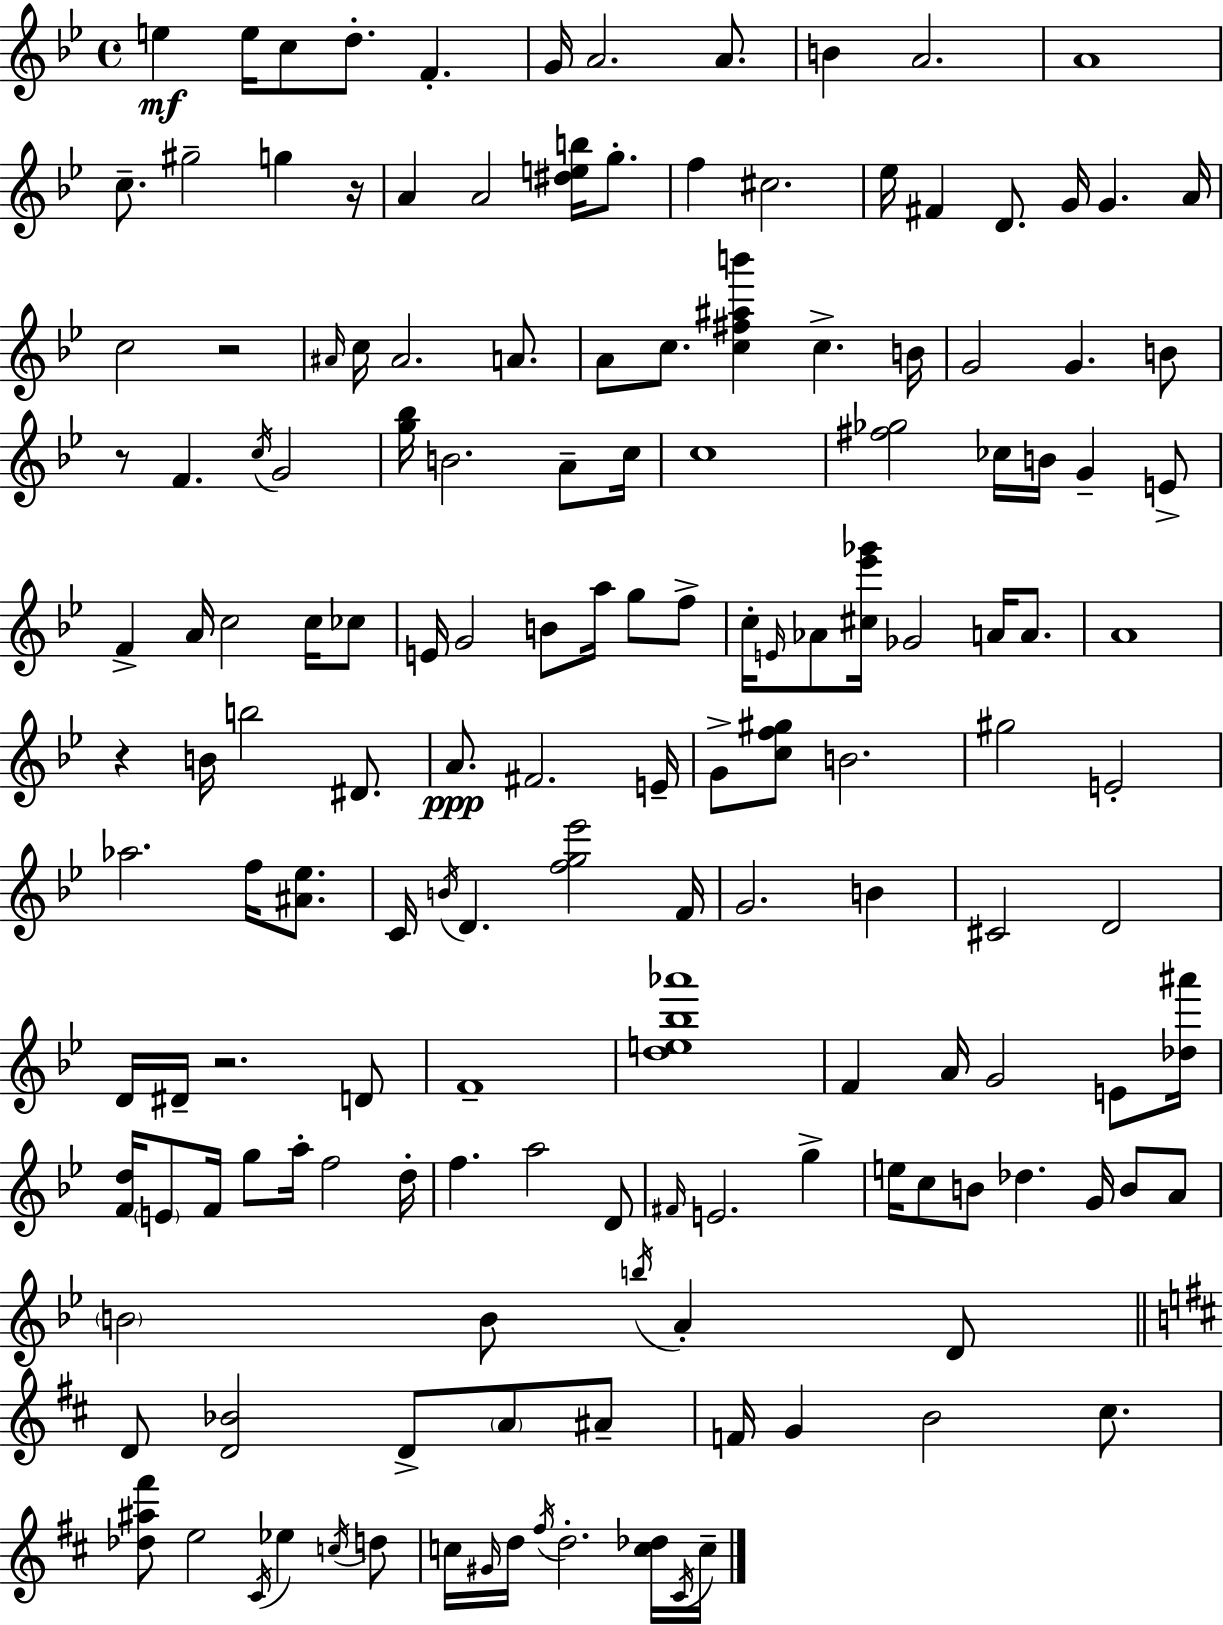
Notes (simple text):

E5/q E5/s C5/e D5/e. F4/q. G4/s A4/h. A4/e. B4/q A4/h. A4/w C5/e. G#5/h G5/q R/s A4/q A4/h [D#5,E5,B5]/s G5/e. F5/q C#5/h. Eb5/s F#4/q D4/e. G4/s G4/q. A4/s C5/h R/h {A#4/s} C5/s A#4/h. A4/e. A4/e C5/e. [C5,F#5,A#5,B6]/q C5/q. B4/s G4/h G4/q. B4/e R/e F4/q. {C5/s} G4/h [G5,Bb5]/s B4/h. A4/e C5/s C5/w [F#5,Gb5]/h Cb5/s B4/s G4/q E4/e F4/q A4/s C5/h C5/s Cb5/e E4/s G4/h B4/e A5/s G5/e F5/e C5/s {E4/s} Ab4/e [C#5,Eb6,Gb6]/s Gb4/h A4/s A4/e. A4/w R/q B4/s B5/h D#4/e. A4/e. F#4/h. E4/s G4/e [C5,F5,G#5]/e B4/h. G#5/h E4/h Ab5/h. F5/s [A#4,Eb5]/e. C4/s {B4/s} D4/q. [F5,G5,Eb6]/h F4/s G4/h. B4/q C#4/h D4/h D4/s D#4/s R/h. D4/e F4/w [D5,E5,Bb5,Ab6]/w F4/q A4/s G4/h E4/e [Db5,A#6]/s [F4,D5]/s E4/e F4/s G5/e A5/s F5/h D5/s F5/q. A5/h D4/e {F#4/s} E4/h. G5/q E5/s C5/e B4/e Db5/q. G4/s B4/e A4/e B4/h B4/e {B5/s} A4/q D4/e D4/e [D4,Bb4]/h D4/e A4/e A#4/e F4/s G4/q B4/h C#5/e. [Db5,A#5,F#6]/e E5/h {C#4/s} Eb5/q {C5/s} D5/e C5/s {G#4/s} D5/s {F#5/s} D5/h. [C5,Db5]/s {C#4/s} C5/s